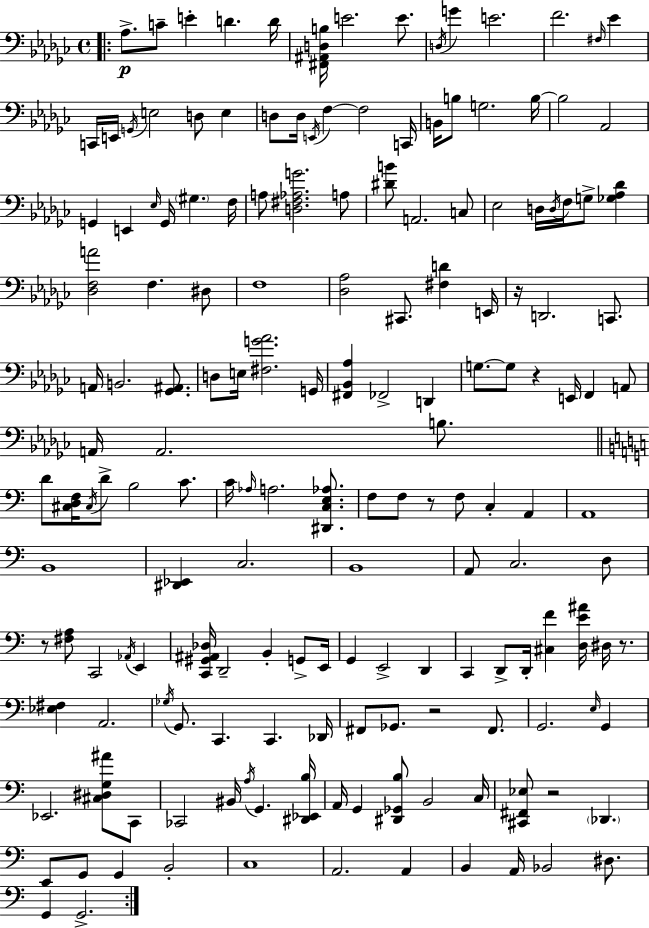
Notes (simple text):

Ab3/e. C4/e E4/q D4/q. D4/s [F#2,A#2,D3,B3]/s E4/h. E4/e. {D3/s} G4/q E4/h. F4/h. {F#3/s} Eb4/q C2/s E2/s {G2/s} E3/h D3/e E3/q D3/e D3/s {E2/s} F3/q F3/h C2/s B2/s B3/e G3/h. B3/s B3/h Ab2/h G2/q E2/q {Eb3/s} G2/s G#3/q. F3/s A3/e [D3,F#3,Ab3,G4]/h. A3/e [D#4,B4]/e A2/h. C3/e Eb3/h D3/s {D3/s} F3/s G3/e [Gb3,Ab3,Db4]/q [Db3,F3,A4]/h F3/q. D#3/e F3/w [Db3,Ab3]/h C#2/e. [F#3,D4]/q E2/s R/s D2/h. C2/e. A2/s B2/h. [Gb2,A#2]/e. D3/e E3/s [F#3,G4,Ab4]/h. G2/s [F#2,Bb2,Ab3]/q Fb2/h D2/q G3/e. G3/e R/q E2/s F2/q A2/e A2/s A2/h. B3/e. D4/e [C#3,D3,F3]/s {C#3/s} D4/e B3/h C4/e. C4/s {Ab3/s} A3/h. [D#2,C3,E3,Ab3]/e. F3/e F3/e R/e F3/e C3/q A2/q A2/w B2/w [D#2,Eb2]/q C3/h. B2/w A2/e C3/h. D3/e R/e [F#3,A3]/e C2/h {Ab2/s} E2/q [C2,G#2,A#2,Db3]/s D2/h B2/q G2/e E2/s G2/q E2/h D2/q C2/q D2/e D2/s [C#3,F4]/q [D3,E4,A#4]/s D#3/s R/e. [Eb3,F#3]/q A2/h. {Gb3/s} G2/e. C2/q. C2/q. Db2/s F#2/e Gb2/e. R/h F#2/e. G2/h. {E3/s} G2/q Eb2/h. [C#3,D#3,G3,A#4]/e C2/e Cb2/h B#2/s {A3/s} G2/q. [D#2,Eb2,B3]/s A2/s G2/q [D#2,Gb2,B3]/e B2/h C3/s [C#2,F#2,Eb3]/e R/h Db2/q. E2/e G2/e G2/q B2/h C3/w A2/h. A2/q B2/q A2/s Bb2/h D#3/e. G2/q G2/h.